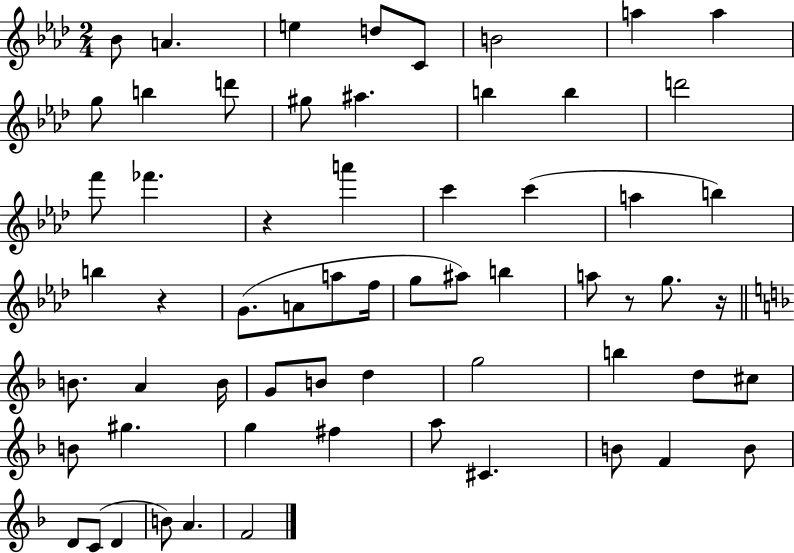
Bb4/e A4/q. E5/q D5/e C4/e B4/h A5/q A5/q G5/e B5/q D6/e G#5/e A#5/q. B5/q B5/q D6/h F6/e Fb6/q. R/q A6/q C6/q C6/q A5/q B5/q B5/q R/q G4/e. A4/e A5/e F5/s G5/e A#5/e B5/q A5/e R/e G5/e. R/s B4/e. A4/q B4/s G4/e B4/e D5/q G5/h B5/q D5/e C#5/e B4/e G#5/q. G5/q F#5/q A5/e C#4/q. B4/e F4/q B4/e D4/e C4/e D4/q B4/e A4/q. F4/h